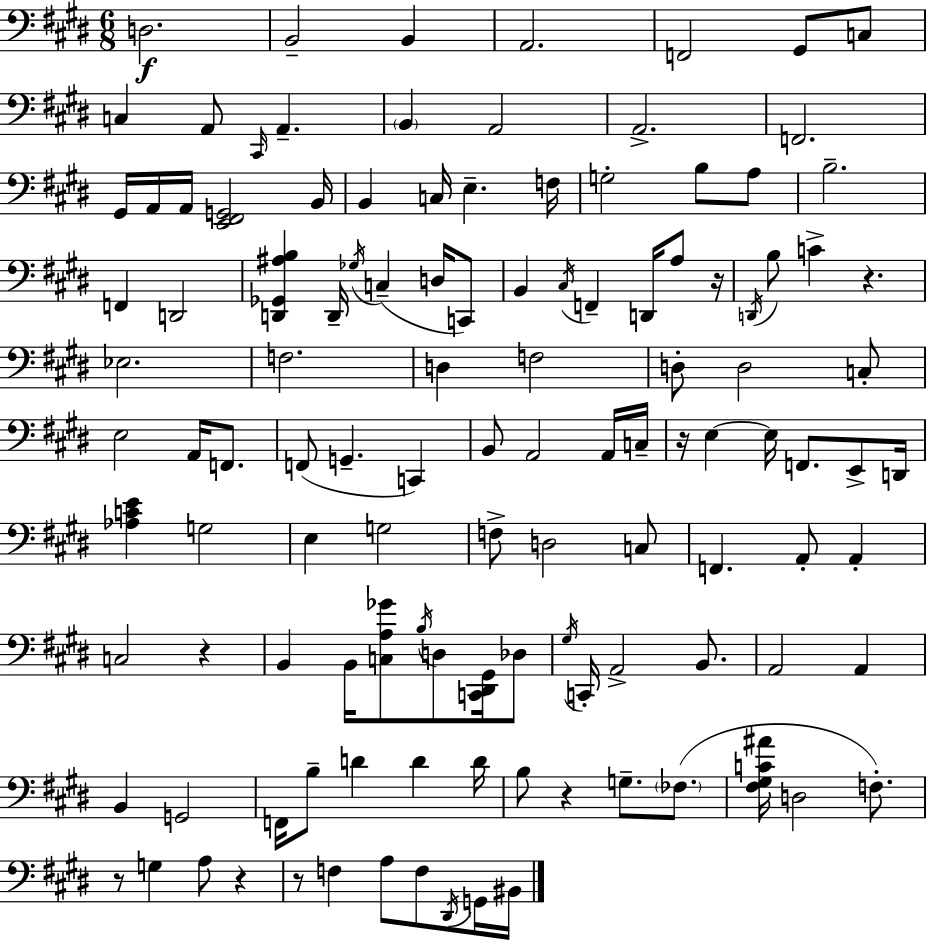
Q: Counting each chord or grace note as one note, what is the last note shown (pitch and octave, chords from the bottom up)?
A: B#2